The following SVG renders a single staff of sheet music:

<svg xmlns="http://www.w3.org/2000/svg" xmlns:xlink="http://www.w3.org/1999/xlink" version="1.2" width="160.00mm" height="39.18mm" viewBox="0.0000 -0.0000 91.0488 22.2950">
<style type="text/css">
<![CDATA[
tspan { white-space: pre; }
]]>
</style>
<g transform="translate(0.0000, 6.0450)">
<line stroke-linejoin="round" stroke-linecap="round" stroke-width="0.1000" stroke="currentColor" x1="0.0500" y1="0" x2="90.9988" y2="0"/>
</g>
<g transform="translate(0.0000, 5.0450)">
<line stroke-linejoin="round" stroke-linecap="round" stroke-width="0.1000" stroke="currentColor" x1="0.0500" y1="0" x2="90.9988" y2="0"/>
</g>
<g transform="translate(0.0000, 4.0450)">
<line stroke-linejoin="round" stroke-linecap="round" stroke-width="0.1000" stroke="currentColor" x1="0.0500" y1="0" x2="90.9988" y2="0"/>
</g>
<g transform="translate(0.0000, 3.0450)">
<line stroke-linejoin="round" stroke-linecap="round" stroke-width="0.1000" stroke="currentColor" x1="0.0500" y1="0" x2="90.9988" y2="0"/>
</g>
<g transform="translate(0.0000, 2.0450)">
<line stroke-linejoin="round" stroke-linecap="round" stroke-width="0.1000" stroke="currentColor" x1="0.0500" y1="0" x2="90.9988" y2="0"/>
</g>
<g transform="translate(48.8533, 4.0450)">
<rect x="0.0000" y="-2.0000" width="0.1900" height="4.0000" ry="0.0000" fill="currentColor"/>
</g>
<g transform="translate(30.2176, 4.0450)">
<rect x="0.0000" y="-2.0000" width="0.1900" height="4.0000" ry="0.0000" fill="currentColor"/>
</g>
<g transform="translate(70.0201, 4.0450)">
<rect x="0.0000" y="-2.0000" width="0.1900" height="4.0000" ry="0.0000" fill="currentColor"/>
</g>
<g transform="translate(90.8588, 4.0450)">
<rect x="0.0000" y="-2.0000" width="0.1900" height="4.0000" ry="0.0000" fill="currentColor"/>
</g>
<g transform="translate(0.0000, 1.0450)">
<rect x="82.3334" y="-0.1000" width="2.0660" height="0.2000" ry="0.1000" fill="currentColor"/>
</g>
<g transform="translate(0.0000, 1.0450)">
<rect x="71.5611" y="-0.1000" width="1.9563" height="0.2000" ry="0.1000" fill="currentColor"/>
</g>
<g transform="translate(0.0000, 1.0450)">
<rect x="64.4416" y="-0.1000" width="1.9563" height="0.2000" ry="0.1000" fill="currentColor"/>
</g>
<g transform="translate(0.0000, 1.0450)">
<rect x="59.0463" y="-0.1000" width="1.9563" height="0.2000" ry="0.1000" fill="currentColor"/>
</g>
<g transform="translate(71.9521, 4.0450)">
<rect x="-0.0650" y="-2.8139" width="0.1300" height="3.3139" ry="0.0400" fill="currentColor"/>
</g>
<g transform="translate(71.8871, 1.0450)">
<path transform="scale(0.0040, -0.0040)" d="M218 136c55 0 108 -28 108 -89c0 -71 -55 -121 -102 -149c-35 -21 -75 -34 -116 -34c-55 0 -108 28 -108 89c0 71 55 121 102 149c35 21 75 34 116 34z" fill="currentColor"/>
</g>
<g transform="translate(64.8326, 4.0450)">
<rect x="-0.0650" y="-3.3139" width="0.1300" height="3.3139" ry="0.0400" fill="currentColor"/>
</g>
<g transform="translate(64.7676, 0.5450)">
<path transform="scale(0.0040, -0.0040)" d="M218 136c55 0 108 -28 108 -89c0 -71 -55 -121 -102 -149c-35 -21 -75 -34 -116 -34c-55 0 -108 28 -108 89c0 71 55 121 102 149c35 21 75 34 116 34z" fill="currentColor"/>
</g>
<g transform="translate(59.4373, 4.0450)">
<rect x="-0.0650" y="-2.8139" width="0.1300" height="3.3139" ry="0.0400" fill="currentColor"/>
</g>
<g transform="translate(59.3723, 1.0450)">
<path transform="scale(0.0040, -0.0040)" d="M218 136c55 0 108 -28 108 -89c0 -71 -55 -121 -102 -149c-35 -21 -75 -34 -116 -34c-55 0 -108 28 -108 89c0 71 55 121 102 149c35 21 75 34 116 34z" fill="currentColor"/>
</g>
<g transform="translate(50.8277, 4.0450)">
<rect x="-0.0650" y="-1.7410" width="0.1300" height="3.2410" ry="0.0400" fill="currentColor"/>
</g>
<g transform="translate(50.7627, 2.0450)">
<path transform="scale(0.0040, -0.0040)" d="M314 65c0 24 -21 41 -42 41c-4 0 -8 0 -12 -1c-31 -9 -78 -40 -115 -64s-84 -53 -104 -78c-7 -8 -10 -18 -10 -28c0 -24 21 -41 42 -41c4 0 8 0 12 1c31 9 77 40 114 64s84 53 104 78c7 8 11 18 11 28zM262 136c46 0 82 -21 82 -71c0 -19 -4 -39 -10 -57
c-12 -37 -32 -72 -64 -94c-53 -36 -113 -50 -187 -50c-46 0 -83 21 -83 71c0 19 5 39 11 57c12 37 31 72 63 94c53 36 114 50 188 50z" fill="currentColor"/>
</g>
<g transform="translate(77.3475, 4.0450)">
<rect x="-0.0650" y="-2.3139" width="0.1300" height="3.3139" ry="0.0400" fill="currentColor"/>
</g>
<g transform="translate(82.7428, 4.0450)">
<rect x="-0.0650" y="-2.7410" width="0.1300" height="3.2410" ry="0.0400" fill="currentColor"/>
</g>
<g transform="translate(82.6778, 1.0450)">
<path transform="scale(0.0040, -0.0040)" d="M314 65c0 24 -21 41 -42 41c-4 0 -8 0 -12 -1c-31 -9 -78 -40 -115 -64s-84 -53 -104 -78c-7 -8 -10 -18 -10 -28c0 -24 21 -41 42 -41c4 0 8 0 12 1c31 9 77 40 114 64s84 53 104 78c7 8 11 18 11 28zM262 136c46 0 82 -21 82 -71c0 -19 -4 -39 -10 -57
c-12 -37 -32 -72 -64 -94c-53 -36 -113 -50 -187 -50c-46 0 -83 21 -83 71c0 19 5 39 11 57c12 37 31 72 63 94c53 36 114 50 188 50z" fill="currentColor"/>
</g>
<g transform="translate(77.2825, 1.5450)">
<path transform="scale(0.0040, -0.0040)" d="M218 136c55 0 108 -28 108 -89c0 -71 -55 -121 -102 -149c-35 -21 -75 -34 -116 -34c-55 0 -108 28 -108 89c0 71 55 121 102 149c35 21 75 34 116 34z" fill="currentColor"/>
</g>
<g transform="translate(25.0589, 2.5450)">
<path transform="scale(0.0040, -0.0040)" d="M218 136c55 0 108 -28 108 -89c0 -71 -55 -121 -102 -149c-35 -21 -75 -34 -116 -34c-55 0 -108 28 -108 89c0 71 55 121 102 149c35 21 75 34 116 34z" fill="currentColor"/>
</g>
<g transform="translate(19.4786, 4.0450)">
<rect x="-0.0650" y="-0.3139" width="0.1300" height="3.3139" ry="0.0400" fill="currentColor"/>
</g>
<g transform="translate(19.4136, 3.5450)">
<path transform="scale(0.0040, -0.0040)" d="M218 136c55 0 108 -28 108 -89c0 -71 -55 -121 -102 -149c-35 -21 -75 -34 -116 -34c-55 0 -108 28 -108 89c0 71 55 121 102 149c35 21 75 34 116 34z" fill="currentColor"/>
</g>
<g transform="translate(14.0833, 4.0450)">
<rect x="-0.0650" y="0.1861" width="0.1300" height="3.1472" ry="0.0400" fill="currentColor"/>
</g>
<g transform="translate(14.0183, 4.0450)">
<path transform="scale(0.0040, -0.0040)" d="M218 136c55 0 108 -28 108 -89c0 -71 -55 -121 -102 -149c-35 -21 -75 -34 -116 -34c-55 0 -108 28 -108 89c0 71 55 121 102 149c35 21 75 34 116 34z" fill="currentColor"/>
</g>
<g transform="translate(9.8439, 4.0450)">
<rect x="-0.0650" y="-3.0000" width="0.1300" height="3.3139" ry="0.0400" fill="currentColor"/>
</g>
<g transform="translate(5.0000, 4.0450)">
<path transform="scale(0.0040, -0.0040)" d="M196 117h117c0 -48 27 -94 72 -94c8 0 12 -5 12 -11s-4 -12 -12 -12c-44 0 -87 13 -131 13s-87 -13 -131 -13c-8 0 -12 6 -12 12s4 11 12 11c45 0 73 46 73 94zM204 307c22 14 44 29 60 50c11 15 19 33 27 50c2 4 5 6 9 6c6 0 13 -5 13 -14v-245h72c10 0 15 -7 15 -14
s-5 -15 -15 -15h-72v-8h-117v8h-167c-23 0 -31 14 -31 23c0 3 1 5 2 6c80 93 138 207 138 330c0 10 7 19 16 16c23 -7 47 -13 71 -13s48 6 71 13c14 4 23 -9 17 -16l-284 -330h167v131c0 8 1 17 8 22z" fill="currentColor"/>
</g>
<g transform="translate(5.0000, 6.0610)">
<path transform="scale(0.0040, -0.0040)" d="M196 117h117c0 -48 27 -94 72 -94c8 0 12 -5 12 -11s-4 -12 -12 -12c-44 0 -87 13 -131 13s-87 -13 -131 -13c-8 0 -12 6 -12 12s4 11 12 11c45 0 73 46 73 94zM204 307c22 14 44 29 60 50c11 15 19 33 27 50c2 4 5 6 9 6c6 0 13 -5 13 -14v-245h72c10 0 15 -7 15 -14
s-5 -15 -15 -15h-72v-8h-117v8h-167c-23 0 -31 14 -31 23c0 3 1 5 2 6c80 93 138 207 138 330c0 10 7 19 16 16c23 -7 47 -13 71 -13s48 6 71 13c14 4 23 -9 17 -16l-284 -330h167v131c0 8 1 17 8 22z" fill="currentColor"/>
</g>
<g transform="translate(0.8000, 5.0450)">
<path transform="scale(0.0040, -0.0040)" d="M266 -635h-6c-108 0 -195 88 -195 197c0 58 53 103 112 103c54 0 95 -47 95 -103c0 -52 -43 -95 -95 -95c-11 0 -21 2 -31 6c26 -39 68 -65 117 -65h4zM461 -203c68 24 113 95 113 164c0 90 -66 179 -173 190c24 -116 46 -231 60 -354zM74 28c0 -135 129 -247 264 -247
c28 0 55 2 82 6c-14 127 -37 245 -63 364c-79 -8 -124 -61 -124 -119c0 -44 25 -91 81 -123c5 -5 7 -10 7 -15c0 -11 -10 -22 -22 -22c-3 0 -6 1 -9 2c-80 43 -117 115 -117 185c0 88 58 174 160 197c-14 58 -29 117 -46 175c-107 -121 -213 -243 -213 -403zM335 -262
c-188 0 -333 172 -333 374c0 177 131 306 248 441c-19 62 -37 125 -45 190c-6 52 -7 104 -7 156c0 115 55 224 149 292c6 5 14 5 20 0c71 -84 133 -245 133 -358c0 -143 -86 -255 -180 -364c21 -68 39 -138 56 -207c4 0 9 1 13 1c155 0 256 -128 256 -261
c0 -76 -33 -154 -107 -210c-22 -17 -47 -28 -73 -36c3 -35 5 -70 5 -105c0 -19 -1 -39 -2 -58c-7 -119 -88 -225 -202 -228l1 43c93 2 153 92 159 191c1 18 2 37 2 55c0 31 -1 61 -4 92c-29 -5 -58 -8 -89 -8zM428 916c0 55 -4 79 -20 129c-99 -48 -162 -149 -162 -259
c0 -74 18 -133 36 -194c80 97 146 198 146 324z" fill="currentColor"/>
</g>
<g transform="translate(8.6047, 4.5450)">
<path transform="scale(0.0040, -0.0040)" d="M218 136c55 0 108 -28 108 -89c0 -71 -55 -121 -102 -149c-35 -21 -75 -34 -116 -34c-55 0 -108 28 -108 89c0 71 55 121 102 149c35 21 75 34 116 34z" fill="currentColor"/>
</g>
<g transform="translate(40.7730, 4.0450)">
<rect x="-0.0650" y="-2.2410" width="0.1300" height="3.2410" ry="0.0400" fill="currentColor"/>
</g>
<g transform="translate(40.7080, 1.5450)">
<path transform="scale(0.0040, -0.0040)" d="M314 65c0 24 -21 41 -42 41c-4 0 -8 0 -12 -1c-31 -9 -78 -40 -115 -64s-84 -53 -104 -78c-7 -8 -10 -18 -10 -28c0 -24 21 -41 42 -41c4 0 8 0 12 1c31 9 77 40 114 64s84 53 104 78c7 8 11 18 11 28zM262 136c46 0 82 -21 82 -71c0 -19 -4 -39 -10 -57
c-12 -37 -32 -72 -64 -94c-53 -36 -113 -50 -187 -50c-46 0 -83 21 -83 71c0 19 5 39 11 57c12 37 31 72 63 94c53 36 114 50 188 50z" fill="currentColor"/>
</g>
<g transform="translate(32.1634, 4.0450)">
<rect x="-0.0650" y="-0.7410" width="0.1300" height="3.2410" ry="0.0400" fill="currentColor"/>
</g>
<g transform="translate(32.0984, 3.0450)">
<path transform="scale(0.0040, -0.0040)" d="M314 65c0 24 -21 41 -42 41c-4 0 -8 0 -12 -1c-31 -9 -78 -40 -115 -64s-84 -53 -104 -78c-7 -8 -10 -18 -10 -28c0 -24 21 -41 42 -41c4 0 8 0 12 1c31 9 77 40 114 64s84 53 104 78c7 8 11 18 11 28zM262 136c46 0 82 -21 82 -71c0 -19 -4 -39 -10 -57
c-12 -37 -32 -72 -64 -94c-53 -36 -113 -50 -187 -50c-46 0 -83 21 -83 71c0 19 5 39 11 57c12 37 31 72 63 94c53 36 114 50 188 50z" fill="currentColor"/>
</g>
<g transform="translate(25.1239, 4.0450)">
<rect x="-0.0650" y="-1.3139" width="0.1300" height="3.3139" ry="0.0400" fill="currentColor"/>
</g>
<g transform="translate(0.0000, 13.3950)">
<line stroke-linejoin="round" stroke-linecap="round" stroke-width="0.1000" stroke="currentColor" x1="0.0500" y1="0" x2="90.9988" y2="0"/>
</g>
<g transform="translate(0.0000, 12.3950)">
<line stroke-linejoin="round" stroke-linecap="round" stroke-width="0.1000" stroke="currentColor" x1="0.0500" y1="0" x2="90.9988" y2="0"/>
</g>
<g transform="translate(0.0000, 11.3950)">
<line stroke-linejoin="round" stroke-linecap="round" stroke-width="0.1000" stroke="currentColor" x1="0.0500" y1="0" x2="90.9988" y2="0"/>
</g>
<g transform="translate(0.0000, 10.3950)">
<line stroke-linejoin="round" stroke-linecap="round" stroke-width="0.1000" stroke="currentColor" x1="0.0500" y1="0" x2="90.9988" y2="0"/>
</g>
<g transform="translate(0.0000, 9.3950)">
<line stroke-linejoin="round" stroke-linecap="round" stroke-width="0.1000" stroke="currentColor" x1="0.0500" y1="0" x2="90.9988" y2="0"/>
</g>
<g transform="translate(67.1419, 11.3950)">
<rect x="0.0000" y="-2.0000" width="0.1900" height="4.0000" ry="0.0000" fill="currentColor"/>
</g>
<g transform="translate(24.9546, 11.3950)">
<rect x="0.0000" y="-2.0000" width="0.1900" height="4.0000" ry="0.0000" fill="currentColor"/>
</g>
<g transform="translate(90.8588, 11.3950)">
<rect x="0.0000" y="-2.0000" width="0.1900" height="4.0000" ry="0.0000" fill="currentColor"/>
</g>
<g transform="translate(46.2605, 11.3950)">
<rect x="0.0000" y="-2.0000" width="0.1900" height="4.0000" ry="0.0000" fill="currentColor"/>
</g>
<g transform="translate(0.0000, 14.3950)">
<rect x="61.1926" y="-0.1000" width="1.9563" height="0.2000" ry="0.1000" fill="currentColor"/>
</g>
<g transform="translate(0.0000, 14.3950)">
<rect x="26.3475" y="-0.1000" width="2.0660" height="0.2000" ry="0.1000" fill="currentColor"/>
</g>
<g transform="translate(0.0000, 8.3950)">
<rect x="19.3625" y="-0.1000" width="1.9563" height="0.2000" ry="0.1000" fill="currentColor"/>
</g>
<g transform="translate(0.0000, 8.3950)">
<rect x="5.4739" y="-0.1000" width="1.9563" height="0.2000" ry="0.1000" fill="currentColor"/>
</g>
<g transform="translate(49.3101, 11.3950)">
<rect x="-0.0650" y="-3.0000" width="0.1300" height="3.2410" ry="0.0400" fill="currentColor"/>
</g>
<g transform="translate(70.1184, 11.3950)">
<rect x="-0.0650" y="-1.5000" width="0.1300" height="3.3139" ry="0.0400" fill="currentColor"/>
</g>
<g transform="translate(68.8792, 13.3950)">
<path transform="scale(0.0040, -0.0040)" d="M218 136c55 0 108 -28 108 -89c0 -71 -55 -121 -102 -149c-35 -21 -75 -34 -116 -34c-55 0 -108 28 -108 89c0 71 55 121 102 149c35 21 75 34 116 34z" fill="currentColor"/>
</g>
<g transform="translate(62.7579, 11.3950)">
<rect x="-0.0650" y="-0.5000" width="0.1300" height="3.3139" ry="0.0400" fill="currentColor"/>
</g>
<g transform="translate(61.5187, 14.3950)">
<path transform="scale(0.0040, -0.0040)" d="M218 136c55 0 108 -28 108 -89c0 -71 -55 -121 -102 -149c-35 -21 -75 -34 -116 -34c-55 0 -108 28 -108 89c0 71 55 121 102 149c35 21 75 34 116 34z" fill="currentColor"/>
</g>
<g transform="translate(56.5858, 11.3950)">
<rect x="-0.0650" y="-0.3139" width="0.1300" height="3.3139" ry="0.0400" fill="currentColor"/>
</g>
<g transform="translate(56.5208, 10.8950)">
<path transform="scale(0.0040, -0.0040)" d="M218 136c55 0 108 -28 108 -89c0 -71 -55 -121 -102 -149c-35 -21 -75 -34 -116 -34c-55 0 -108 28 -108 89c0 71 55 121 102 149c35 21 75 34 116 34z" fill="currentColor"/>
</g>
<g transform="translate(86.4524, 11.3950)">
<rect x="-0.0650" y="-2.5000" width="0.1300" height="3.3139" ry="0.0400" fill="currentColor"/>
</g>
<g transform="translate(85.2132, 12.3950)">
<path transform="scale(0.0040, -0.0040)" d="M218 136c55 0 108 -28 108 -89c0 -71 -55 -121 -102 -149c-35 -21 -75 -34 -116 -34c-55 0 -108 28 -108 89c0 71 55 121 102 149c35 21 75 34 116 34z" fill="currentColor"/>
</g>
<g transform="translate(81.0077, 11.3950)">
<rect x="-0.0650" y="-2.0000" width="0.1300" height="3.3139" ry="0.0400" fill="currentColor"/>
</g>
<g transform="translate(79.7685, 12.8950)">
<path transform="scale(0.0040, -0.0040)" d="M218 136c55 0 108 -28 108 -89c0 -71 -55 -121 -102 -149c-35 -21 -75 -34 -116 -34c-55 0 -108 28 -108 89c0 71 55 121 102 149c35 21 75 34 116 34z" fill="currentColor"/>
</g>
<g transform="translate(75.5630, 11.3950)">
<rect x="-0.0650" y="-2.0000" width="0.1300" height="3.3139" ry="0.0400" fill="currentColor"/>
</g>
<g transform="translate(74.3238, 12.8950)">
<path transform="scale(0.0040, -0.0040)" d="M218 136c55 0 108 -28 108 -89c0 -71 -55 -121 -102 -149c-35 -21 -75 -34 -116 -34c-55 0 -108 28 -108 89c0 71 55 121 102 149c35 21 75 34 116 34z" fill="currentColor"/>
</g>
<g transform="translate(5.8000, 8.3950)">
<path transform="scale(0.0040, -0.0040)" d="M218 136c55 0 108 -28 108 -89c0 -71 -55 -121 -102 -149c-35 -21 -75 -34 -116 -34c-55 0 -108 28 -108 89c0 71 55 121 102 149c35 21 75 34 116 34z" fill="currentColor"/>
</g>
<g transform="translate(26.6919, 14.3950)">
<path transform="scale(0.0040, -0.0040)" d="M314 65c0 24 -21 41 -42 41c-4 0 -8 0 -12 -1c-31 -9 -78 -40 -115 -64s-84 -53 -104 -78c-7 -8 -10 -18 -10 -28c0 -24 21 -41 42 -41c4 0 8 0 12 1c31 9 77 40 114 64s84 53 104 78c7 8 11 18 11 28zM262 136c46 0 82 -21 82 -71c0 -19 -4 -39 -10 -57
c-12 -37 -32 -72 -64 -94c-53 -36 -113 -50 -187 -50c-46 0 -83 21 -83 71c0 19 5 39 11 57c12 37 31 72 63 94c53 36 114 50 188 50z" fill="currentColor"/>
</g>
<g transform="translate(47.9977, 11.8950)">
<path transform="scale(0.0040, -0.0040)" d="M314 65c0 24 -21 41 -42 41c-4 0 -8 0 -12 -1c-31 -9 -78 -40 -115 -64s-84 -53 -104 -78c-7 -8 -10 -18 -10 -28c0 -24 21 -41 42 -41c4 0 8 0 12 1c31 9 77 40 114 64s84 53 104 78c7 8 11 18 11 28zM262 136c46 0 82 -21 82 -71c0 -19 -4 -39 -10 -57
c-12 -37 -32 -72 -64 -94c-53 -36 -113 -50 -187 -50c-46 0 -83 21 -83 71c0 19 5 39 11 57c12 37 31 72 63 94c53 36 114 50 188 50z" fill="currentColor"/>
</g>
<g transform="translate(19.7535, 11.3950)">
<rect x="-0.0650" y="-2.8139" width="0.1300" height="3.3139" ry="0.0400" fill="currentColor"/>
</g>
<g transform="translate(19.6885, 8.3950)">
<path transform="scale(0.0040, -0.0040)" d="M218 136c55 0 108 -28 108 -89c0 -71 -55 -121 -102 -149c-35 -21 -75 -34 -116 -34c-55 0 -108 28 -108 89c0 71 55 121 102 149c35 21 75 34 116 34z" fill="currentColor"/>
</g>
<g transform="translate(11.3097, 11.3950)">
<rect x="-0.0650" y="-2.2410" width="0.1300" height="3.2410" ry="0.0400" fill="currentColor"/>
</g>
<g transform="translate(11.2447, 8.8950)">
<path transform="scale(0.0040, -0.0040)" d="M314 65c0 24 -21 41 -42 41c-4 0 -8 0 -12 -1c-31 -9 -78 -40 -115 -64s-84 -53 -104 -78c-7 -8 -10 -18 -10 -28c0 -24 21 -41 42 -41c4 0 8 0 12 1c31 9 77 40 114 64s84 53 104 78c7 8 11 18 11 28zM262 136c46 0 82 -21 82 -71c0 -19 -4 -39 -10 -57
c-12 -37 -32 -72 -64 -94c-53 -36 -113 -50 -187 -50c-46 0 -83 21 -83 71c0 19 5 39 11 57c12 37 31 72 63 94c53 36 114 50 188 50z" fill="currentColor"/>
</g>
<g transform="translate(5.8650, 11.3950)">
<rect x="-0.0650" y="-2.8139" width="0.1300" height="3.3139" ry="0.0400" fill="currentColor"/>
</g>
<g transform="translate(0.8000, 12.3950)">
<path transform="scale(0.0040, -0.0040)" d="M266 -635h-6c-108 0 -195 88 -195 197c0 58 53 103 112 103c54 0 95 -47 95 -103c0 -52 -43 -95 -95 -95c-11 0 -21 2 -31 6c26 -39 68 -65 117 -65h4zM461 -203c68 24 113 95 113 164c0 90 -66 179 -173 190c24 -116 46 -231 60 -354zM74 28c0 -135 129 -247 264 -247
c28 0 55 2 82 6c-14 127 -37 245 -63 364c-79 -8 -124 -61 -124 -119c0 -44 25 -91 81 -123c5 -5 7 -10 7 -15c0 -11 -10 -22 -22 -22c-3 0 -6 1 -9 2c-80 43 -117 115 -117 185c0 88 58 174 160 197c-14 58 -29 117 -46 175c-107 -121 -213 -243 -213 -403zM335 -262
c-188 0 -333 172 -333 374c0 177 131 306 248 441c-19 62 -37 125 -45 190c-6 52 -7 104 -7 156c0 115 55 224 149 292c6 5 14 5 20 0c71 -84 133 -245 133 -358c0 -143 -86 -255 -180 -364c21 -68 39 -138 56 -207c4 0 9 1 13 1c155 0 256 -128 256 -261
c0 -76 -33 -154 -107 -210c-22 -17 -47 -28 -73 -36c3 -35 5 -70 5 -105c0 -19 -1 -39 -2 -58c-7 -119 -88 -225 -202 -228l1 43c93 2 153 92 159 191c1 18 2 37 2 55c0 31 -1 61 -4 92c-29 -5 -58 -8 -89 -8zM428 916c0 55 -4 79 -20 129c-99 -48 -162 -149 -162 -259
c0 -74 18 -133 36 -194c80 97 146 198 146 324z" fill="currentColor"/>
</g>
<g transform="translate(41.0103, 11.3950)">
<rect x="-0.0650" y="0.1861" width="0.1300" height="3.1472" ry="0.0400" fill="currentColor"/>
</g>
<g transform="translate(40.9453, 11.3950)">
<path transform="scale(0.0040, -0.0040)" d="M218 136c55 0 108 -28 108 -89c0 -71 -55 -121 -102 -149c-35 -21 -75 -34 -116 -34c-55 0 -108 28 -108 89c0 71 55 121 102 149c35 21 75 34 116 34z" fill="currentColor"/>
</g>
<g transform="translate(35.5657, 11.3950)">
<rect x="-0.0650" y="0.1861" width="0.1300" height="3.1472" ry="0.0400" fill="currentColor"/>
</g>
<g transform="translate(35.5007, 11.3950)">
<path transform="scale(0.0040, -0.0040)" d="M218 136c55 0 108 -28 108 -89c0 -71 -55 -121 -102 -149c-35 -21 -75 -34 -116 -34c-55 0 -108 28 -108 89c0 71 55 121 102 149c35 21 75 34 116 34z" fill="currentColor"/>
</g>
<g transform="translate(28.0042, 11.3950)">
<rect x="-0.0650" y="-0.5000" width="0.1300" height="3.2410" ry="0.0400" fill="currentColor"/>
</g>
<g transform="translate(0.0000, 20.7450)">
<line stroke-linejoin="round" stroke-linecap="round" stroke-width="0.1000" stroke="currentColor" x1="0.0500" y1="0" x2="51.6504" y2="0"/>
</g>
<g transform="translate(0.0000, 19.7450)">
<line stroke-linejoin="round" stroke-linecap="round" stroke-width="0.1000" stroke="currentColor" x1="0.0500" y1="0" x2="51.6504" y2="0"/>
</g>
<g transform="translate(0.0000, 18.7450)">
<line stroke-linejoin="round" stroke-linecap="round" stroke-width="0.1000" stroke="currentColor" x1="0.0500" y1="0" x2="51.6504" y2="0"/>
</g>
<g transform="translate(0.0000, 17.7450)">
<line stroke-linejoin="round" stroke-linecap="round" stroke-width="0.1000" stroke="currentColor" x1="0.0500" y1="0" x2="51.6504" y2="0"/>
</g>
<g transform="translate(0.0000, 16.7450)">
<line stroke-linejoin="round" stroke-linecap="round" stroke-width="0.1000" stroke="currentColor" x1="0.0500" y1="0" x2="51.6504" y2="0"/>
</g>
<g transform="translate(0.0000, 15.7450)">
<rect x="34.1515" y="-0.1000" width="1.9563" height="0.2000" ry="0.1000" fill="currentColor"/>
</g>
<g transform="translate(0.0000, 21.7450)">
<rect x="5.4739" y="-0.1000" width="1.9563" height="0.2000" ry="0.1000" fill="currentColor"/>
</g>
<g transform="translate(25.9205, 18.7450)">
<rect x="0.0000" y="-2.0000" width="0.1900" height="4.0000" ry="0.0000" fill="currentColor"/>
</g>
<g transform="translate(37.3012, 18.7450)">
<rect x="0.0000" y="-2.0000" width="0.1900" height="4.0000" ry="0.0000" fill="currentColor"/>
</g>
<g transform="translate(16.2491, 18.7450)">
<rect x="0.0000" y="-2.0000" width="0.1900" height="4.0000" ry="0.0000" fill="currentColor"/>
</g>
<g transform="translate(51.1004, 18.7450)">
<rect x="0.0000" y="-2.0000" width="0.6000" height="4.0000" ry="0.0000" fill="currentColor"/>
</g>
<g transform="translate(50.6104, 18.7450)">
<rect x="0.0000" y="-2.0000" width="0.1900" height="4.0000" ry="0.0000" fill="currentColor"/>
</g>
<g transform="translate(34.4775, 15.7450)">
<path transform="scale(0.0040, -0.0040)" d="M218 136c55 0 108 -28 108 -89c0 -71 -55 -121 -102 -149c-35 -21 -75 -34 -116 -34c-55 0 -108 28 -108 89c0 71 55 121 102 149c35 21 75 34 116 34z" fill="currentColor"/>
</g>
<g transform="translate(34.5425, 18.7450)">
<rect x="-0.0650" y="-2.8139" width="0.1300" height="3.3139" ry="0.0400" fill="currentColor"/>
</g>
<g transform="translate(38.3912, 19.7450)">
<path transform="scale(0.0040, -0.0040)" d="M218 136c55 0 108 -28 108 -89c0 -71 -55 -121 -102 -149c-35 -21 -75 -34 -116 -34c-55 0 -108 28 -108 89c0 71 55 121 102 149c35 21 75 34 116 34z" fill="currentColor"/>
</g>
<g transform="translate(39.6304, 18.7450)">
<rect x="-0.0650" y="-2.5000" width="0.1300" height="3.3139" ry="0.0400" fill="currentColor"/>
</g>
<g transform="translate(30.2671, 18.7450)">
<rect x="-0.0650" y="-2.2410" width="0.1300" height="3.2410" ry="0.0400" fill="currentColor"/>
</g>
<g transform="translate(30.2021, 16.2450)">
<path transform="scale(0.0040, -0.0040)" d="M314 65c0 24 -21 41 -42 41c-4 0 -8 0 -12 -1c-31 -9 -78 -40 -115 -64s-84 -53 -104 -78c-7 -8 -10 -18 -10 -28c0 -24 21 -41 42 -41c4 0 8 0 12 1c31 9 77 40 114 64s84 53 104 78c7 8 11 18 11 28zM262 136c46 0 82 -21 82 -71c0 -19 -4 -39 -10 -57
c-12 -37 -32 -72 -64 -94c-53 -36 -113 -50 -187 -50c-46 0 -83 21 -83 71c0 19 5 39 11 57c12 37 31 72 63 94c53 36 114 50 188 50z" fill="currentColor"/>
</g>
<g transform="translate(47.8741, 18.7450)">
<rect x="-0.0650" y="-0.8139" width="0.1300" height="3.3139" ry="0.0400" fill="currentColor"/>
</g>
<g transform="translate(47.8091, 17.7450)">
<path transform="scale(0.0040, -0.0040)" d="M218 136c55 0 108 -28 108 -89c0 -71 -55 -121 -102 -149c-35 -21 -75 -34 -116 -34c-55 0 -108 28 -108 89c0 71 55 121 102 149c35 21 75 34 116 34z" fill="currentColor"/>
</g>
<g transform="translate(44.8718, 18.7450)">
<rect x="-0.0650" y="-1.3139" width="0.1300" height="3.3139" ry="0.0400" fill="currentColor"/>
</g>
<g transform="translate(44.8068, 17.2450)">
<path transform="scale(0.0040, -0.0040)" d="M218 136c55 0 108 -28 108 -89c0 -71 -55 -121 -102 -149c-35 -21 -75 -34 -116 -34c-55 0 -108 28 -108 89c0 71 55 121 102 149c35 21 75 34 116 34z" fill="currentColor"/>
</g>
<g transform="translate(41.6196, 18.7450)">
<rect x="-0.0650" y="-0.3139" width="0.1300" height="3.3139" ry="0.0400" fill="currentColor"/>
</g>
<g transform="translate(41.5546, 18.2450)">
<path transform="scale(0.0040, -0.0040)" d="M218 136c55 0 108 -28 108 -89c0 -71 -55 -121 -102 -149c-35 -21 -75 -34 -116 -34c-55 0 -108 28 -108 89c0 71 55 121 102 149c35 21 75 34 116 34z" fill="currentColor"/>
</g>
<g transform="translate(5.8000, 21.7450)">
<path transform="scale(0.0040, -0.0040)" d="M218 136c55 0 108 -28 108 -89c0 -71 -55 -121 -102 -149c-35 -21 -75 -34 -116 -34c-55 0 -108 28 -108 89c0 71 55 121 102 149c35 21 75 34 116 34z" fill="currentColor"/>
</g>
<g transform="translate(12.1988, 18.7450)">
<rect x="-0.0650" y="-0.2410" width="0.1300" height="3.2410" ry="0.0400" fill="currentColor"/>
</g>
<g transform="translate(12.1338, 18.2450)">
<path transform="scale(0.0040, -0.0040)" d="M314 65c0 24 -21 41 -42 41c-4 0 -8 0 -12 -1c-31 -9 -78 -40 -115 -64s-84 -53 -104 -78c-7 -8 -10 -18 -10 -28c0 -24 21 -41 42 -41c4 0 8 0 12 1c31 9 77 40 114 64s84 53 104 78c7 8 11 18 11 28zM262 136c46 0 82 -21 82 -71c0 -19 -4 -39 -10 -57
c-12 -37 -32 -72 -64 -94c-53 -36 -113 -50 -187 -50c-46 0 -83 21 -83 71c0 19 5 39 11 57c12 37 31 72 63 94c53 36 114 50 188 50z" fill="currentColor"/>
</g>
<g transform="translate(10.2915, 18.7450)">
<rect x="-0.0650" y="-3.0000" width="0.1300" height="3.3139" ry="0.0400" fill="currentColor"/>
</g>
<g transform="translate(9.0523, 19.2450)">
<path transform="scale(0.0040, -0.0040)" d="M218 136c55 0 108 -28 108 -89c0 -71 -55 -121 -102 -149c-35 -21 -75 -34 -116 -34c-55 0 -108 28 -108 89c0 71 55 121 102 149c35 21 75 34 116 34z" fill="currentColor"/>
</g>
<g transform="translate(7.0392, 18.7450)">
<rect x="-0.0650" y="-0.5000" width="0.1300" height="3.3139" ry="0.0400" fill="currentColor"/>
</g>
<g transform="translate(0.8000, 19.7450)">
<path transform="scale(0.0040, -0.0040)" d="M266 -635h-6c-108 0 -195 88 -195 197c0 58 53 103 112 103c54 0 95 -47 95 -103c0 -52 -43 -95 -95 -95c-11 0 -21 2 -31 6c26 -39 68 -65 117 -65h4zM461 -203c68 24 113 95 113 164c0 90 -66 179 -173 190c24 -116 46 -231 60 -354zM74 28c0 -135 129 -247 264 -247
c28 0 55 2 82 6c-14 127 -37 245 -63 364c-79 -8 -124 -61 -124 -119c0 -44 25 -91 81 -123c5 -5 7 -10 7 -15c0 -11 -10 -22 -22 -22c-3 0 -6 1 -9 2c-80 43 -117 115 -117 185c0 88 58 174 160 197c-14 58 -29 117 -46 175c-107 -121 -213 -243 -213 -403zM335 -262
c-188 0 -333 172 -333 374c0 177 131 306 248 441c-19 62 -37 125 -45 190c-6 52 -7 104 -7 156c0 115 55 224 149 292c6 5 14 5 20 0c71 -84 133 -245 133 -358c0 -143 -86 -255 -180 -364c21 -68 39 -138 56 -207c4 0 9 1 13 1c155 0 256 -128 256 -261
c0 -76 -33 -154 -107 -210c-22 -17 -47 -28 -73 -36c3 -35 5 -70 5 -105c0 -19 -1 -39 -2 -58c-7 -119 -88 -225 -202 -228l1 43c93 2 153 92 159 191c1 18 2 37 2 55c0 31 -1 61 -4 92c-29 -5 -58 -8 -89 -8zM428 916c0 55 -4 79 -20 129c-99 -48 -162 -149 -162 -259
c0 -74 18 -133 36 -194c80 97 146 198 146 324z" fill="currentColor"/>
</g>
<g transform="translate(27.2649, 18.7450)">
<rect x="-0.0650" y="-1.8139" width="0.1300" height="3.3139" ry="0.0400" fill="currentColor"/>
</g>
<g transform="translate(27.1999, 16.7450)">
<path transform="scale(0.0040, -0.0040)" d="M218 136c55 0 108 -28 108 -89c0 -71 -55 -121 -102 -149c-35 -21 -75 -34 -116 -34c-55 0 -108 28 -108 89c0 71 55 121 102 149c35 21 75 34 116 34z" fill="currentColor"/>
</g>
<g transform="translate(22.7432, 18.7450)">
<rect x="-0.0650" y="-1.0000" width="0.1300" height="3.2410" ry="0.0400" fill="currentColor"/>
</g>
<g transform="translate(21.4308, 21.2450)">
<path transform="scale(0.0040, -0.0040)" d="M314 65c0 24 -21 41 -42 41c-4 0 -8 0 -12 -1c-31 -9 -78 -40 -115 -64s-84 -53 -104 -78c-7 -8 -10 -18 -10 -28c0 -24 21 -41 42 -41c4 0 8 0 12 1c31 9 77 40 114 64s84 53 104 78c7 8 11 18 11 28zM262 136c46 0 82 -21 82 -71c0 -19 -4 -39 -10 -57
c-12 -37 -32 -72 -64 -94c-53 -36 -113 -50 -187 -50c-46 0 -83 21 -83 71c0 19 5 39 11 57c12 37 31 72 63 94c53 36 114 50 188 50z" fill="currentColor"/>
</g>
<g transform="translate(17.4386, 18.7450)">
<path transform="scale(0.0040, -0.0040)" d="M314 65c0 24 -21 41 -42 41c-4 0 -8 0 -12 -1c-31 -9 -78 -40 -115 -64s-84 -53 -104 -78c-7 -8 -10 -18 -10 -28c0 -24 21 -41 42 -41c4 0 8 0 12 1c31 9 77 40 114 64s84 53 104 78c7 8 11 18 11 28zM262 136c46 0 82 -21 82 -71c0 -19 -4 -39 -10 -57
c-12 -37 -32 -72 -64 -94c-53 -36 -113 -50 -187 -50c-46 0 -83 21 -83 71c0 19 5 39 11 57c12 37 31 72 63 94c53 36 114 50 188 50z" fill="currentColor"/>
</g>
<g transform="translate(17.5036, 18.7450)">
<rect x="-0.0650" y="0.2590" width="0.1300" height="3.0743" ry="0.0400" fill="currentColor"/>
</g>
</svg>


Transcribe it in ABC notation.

X:1
T:
M:4/4
L:1/8
K:C
A2 B2 c2 e2 | d4 g4 | f4 a2 b2 | a2 g2 a4 |
a2 g4 a2 | C4 B2 B2 | A4 c2 C2 | E2 F2 F2 G2 |
C2 A2 c4 | B4 D4 | f2 g4 a2 | G2 c2 e2 d2 |]